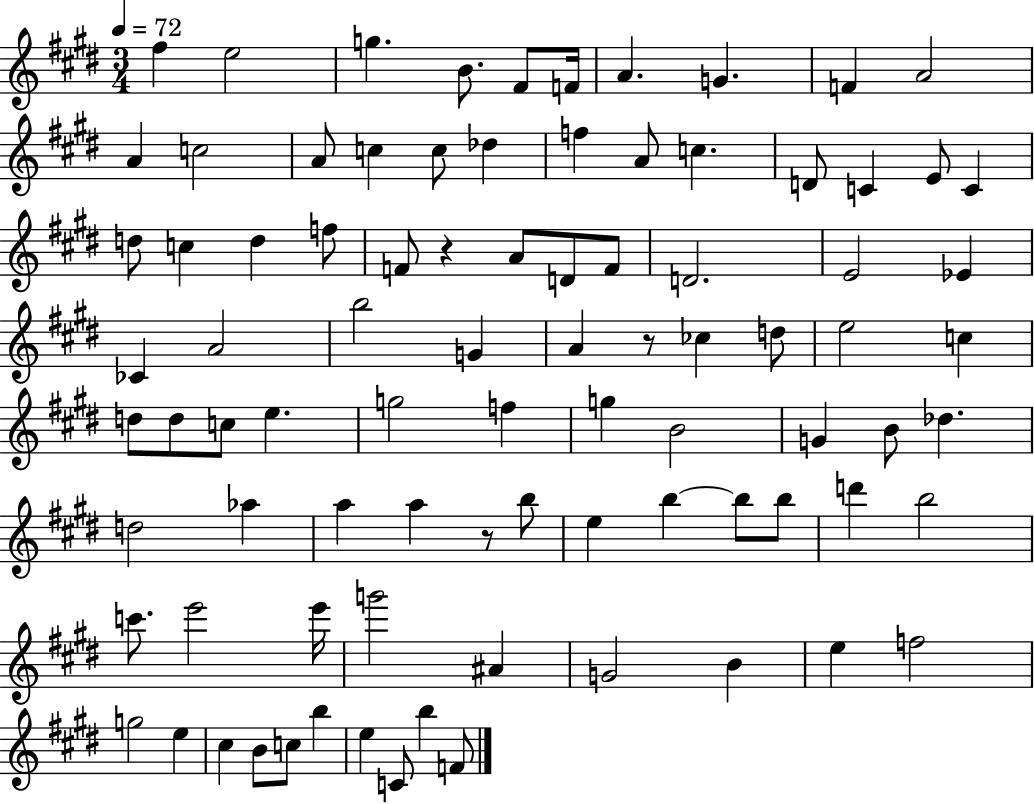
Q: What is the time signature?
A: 3/4